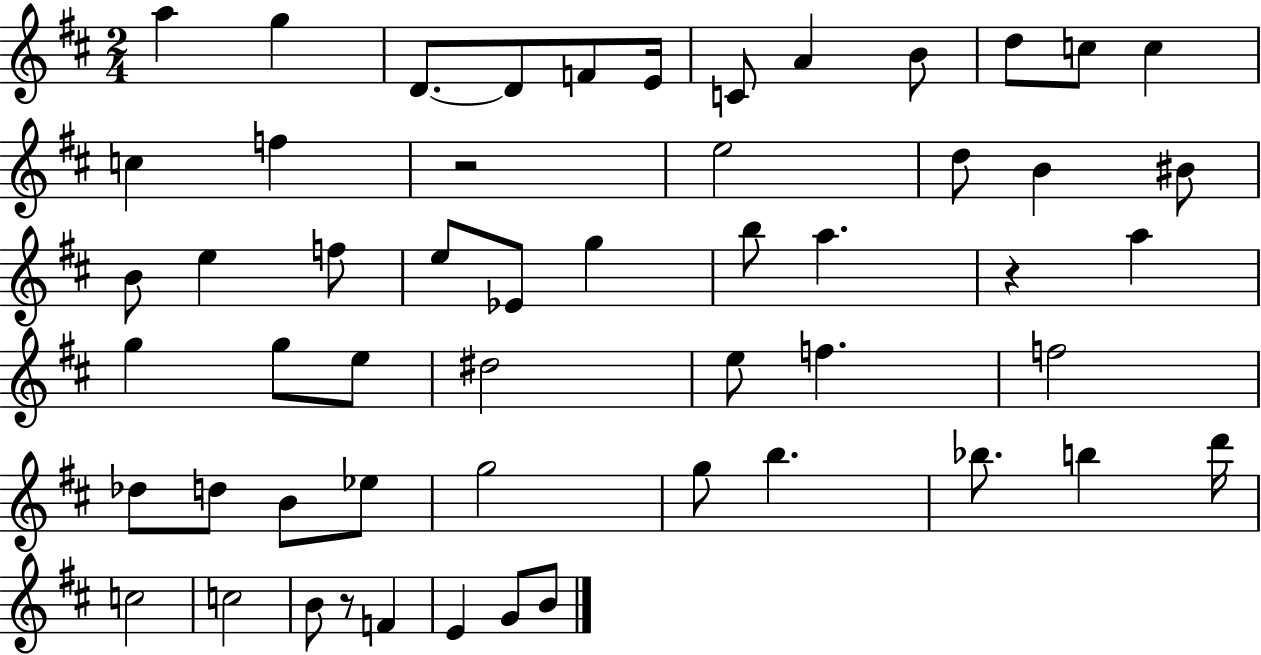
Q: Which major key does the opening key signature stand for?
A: D major